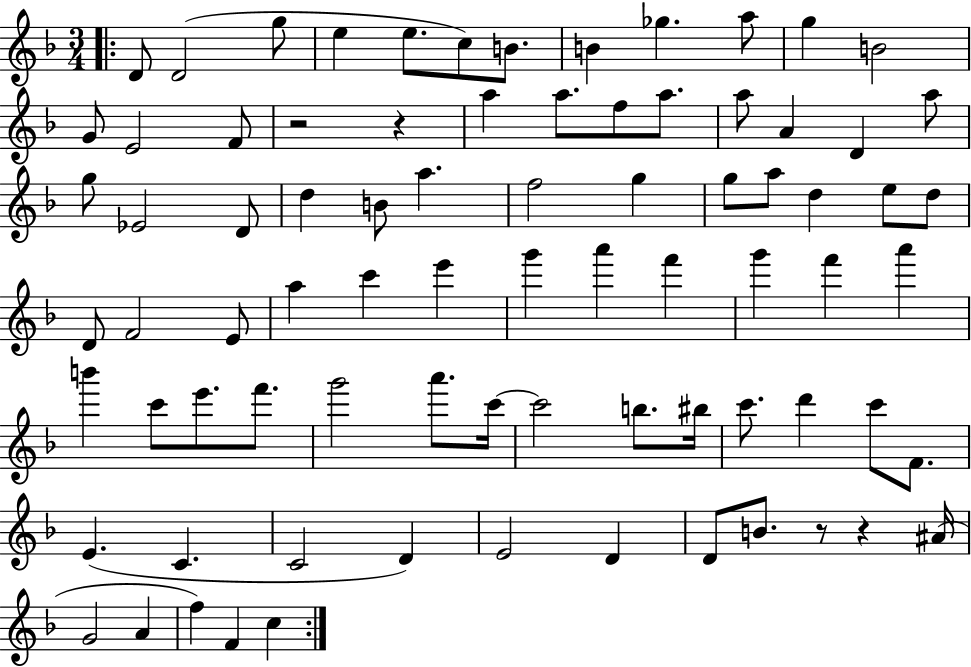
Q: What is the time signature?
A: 3/4